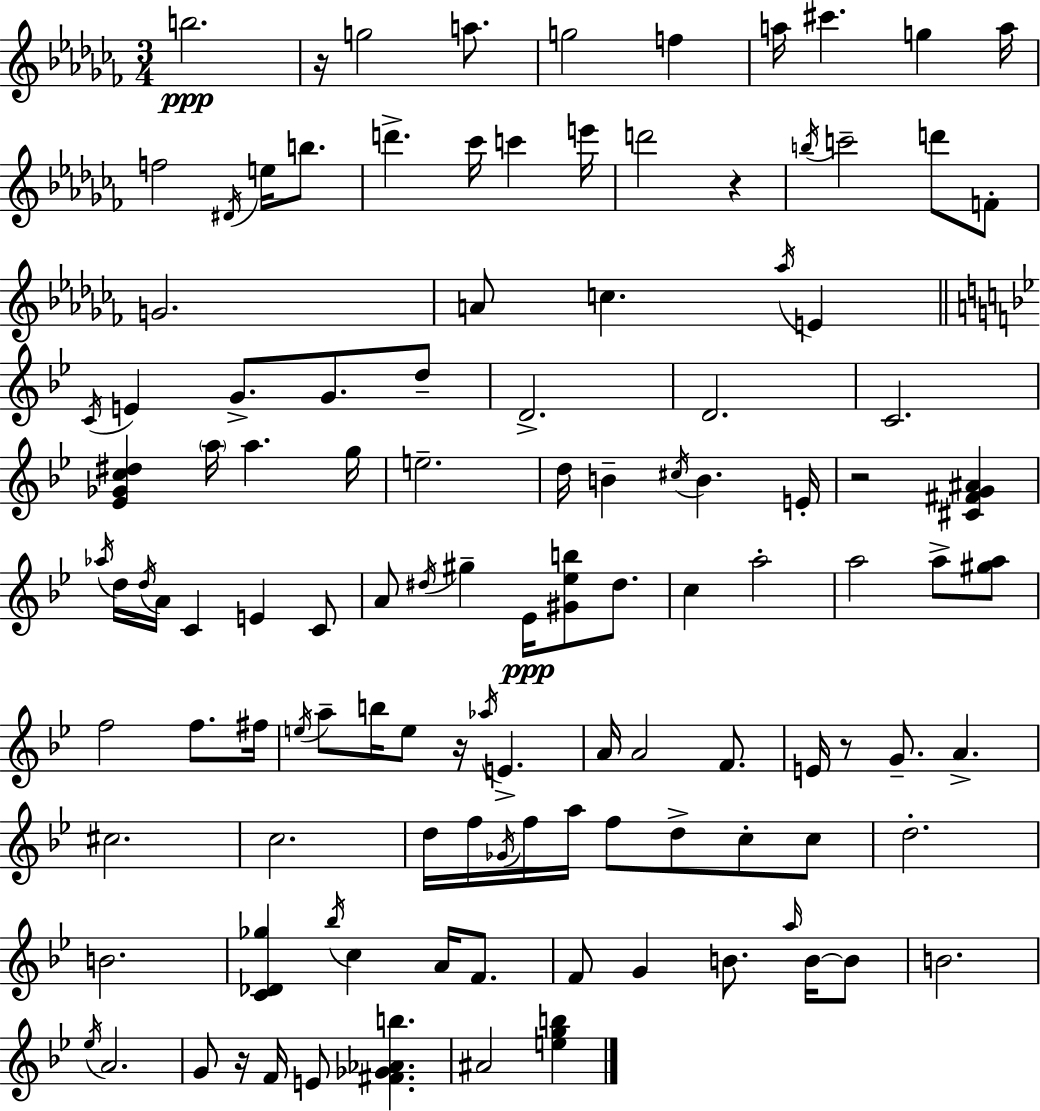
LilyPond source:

{
  \clef treble
  \numericTimeSignature
  \time 3/4
  \key aes \minor
  b''2.\ppp | r16 g''2 a''8. | g''2 f''4 | a''16 cis'''4. g''4 a''16 | \break f''2 \acciaccatura { dis'16 } e''16 b''8. | d'''4.-> ces'''16 c'''4 e'''16 | d'''2 r4 | \acciaccatura { b''16 } c'''2-- d'''8 f'8-. | \break g'2. | a'8 c''4. \acciaccatura { aes''16 } e'4 | \bar "||" \break \key bes \major \acciaccatura { c'16 } e'4 g'8.-> g'8. d''8-- | d'2.-> | d'2. | c'2. | \break <ees' ges' c'' dis''>4 \parenthesize a''16 a''4. g''16 | e''2.-- | d''16 b'4-- \acciaccatura { cis''16 } b'4. e'16-. | r2 <cis' fis' g' ais'>4 | \break \acciaccatura { aes''16 } d''16 \acciaccatura { d''16 } a'16 c'4 e'4 c'8 | a'8 \acciaccatura { dis''16 } gis''4-- ees'16\ppp <gis' ees'' b''>8 dis''8. | c''4 a''2-. | a''2 a''8-> <gis'' a''>8 | \break f''2 f''8. fis''16 | \acciaccatura { e''16 } a''8-- b''16 e''8 r16 \acciaccatura { aes''16 } e'4.-> | a'16 a'2 f'8. | e'16 r8 g'8.-- a'4.-> | \break cis''2. | c''2. | d''16 f''16 \acciaccatura { ges'16 } f''16 a''16 f''8 d''8-> c''8-. c''8 | d''2.-. | \break b'2. | <c' des' ges''>4 \acciaccatura { bes''16 } c''4 a'16 f'8. | f'8 g'4 b'8. \grace { a''16 } b'16~ b'8 | b'2. | \break \acciaccatura { ees''16 } a'2. | g'8 r16 f'16 e'8 <fis' ges' aes' b''>4. | ais'2 <e'' g'' b''>4 | \bar "|."
}